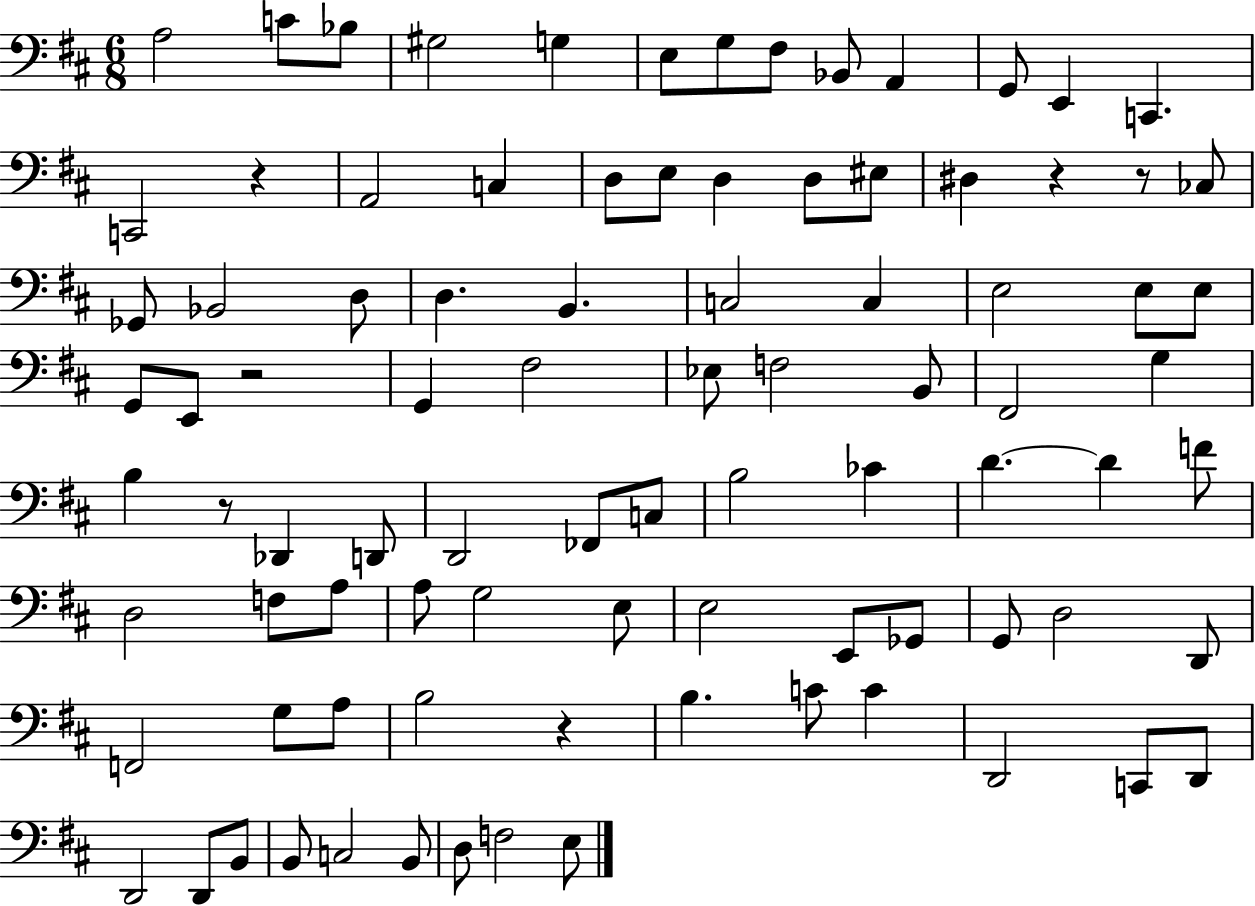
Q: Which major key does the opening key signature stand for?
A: D major